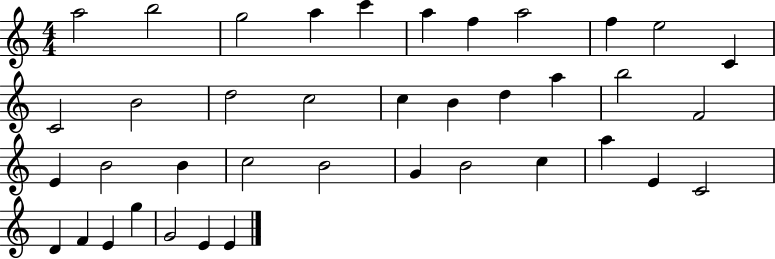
A5/h B5/h G5/h A5/q C6/q A5/q F5/q A5/h F5/q E5/h C4/q C4/h B4/h D5/h C5/h C5/q B4/q D5/q A5/q B5/h F4/h E4/q B4/h B4/q C5/h B4/h G4/q B4/h C5/q A5/q E4/q C4/h D4/q F4/q E4/q G5/q G4/h E4/q E4/q